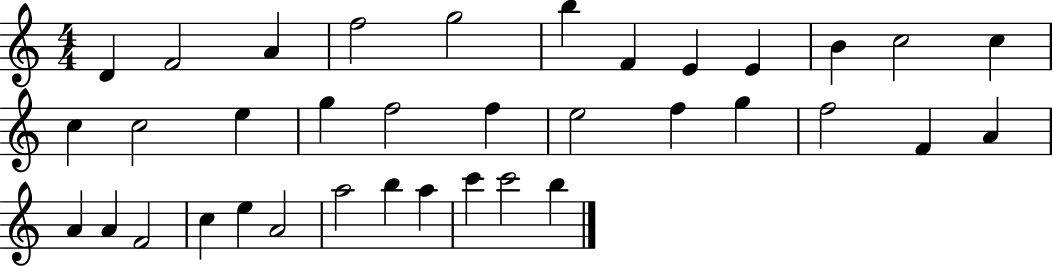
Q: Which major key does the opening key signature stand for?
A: C major